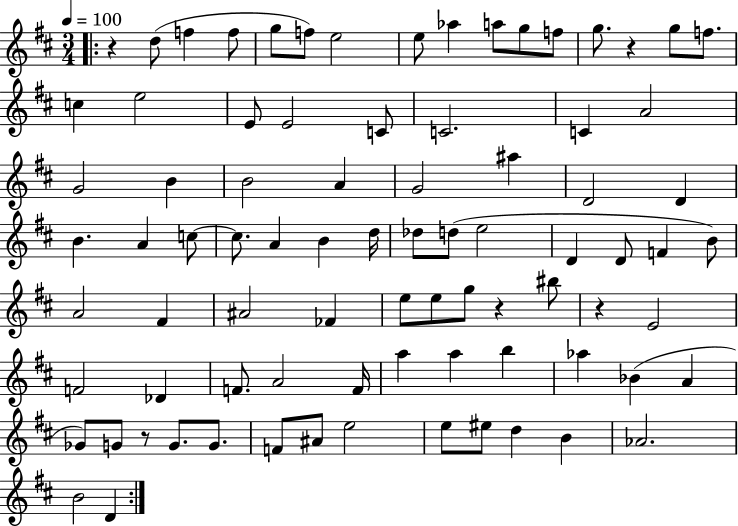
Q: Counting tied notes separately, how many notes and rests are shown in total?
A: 83